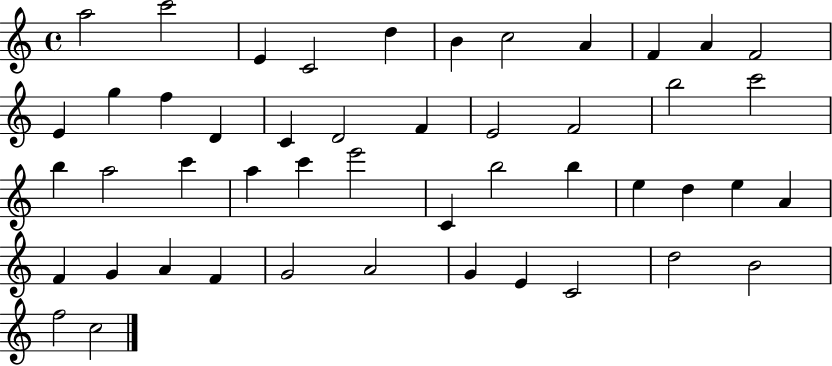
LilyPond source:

{
  \clef treble
  \time 4/4
  \defaultTimeSignature
  \key c \major
  a''2 c'''2 | e'4 c'2 d''4 | b'4 c''2 a'4 | f'4 a'4 f'2 | \break e'4 g''4 f''4 d'4 | c'4 d'2 f'4 | e'2 f'2 | b''2 c'''2 | \break b''4 a''2 c'''4 | a''4 c'''4 e'''2 | c'4 b''2 b''4 | e''4 d''4 e''4 a'4 | \break f'4 g'4 a'4 f'4 | g'2 a'2 | g'4 e'4 c'2 | d''2 b'2 | \break f''2 c''2 | \bar "|."
}